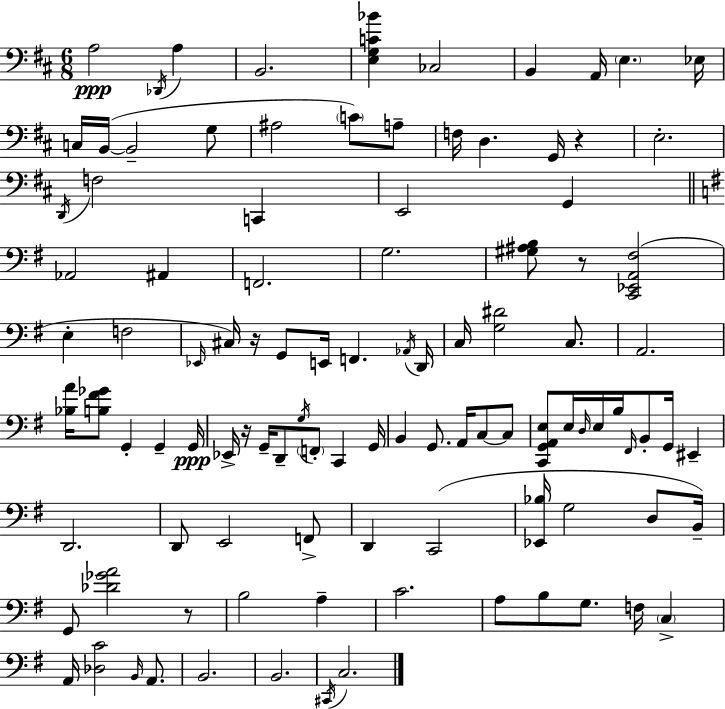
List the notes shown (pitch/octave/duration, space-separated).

A3/h {Db2/s} A3/q B2/h. [E3,G3,C4,Bb4]/q Cb3/h B2/q A2/s E3/q. Eb3/s C3/s B2/s B2/h G3/e A#3/h C4/e A3/e F3/s D3/q. G2/s R/q E3/h. {D2/s} F3/h C2/q E2/h G2/q Ab2/h A#2/q F2/h. G3/h. [G#3,A#3,B3]/e R/e [C2,Eb2,A2,F#3]/h E3/q F3/h {Eb2/s} C#3/s R/s G2/e E2/s F2/q. {Ab2/s} D2/s C3/s [G3,D#4]/h C3/e. A2/h. [Bb3,A4]/s [B3,F#4,Gb4]/e G2/q G2/q G2/s Eb2/s R/s G2/s D2/e {G3/s} F2/e C2/q G2/s B2/q G2/e. A2/s C3/e C3/e [C2,G2,A2,E3]/e E3/s {D3/s} E3/s B3/s {F#2/s} B2/e G2/s E#2/q D2/h. D2/e E2/h F2/e D2/q C2/h [Eb2,Bb3]/s G3/h D3/e B2/s G2/e [Db4,Gb4,A4]/h R/e B3/h A3/q C4/h. A3/e B3/e G3/e. F3/s C3/q A2/s [Db3,C4]/h {B2/s} A2/e. B2/h. B2/h. {C#2/s} C3/h.